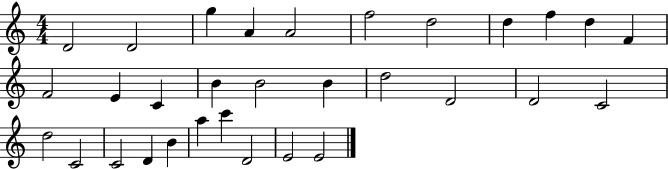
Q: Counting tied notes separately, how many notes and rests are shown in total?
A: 31